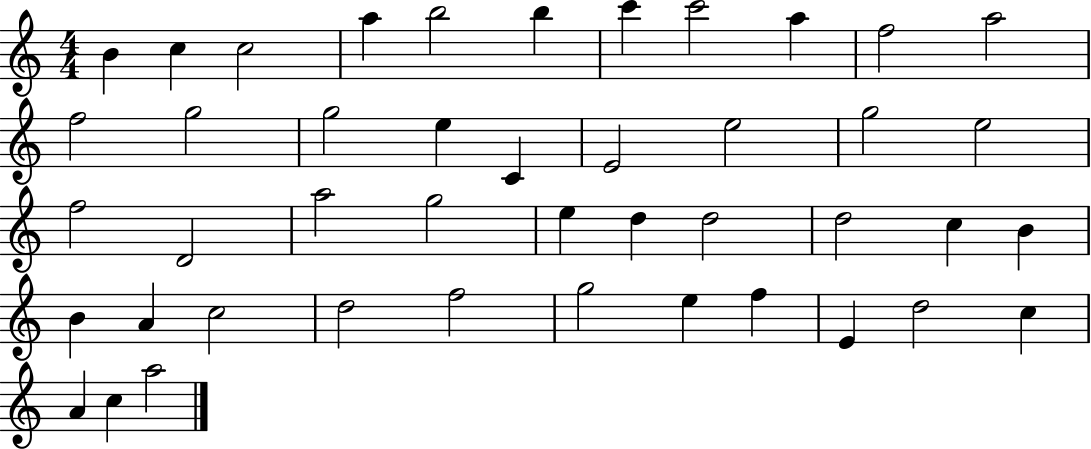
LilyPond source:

{
  \clef treble
  \numericTimeSignature
  \time 4/4
  \key c \major
  b'4 c''4 c''2 | a''4 b''2 b''4 | c'''4 c'''2 a''4 | f''2 a''2 | \break f''2 g''2 | g''2 e''4 c'4 | e'2 e''2 | g''2 e''2 | \break f''2 d'2 | a''2 g''2 | e''4 d''4 d''2 | d''2 c''4 b'4 | \break b'4 a'4 c''2 | d''2 f''2 | g''2 e''4 f''4 | e'4 d''2 c''4 | \break a'4 c''4 a''2 | \bar "|."
}